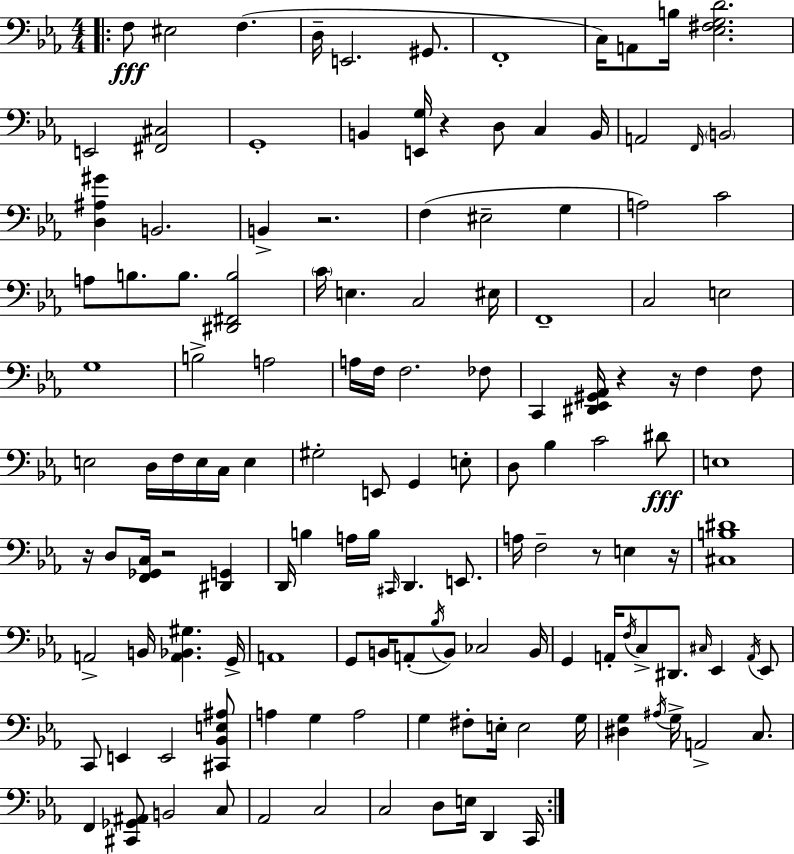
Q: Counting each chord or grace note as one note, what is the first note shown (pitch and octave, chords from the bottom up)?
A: F3